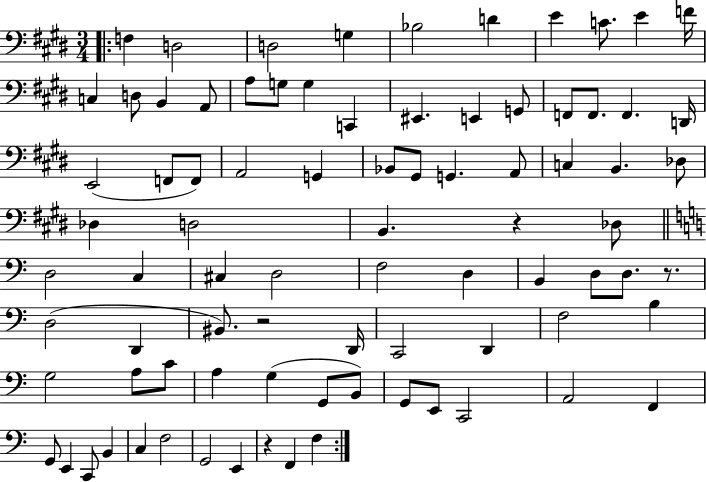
{
  \clef bass
  \numericTimeSignature
  \time 3/4
  \key e \major
  \repeat volta 2 { \bar ".|:" f4 d2 | d2 g4 | bes2 d'4 | e'4 c'8. e'4 f'16 | \break c4 d8 b,4 a,8 | a8 g8 g4 c,4 | eis,4. e,4 g,8 | f,8 f,8. f,4. d,16 | \break e,2( f,8 f,8) | a,2 g,4 | bes,8 gis,8 g,4. a,8 | c4 b,4. des8 | \break des4 d2 | b,4. r4 des8 | \bar "||" \break \key a \minor d2 c4 | cis4 d2 | f2 d4 | b,4 d8 d8. r8. | \break d2( d,4 | bis,8.) r2 d,16 | c,2 d,4 | f2 b4 | \break g2 a8 c'8 | a4 g4( g,8 b,8) | g,8 e,8 c,2 | a,2 f,4 | \break g,8 e,4 c,8 b,4 | c4 f2 | g,2 e,4 | r4 f,4 f4 | \break }
}